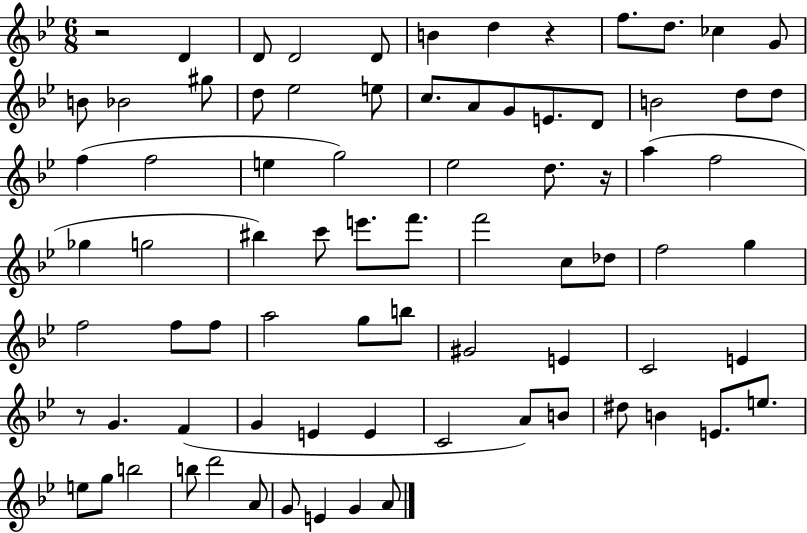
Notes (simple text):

R/h D4/q D4/e D4/h D4/e B4/q D5/q R/q F5/e. D5/e. Cb5/q G4/e B4/e Bb4/h G#5/e D5/e Eb5/h E5/e C5/e. A4/e G4/e E4/e. D4/e B4/h D5/e D5/e F5/q F5/h E5/q G5/h Eb5/h D5/e. R/s A5/q F5/h Gb5/q G5/h B#5/q C6/e E6/e. F6/e. F6/h C5/e Db5/e F5/h G5/q F5/h F5/e F5/e A5/h G5/e B5/e G#4/h E4/q C4/h E4/q R/e G4/q. F4/q G4/q E4/q E4/q C4/h A4/e B4/e D#5/e B4/q E4/e. E5/e. E5/e G5/e B5/h B5/e D6/h A4/e G4/e E4/q G4/q A4/e